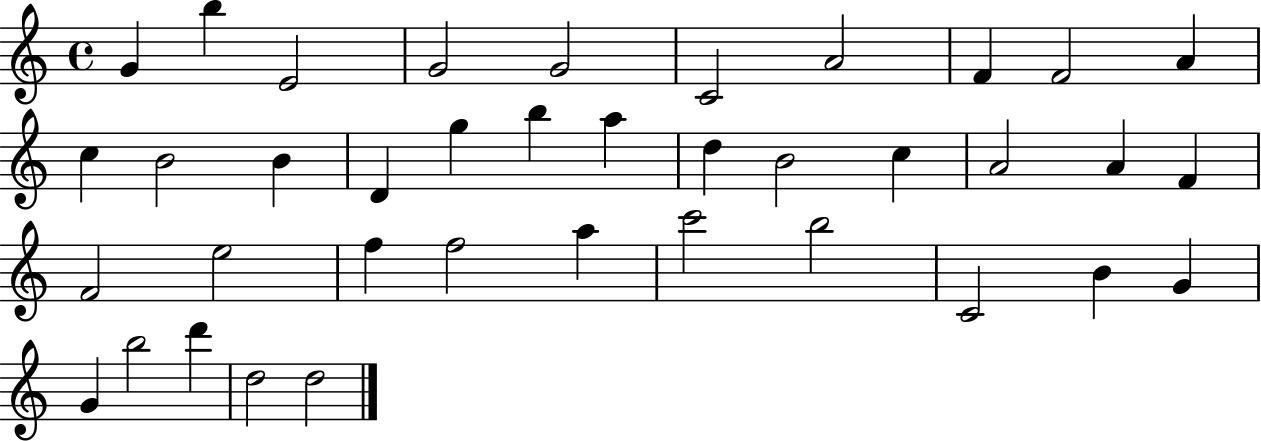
X:1
T:
M:C
L:1/8
K:C
G2 b2 E4 | G4 G4 | C4 A4 | F2 F4 A2 |
c2 B4 B2 | D2 g2 b2 a2 | d2 B4 c2 | A4 A2 F2 |
F4 e4 | f2 f4 a2 | c'4 b4 | C4 B2 G2 |
G2 b4 d'2 | d4 d4 |]